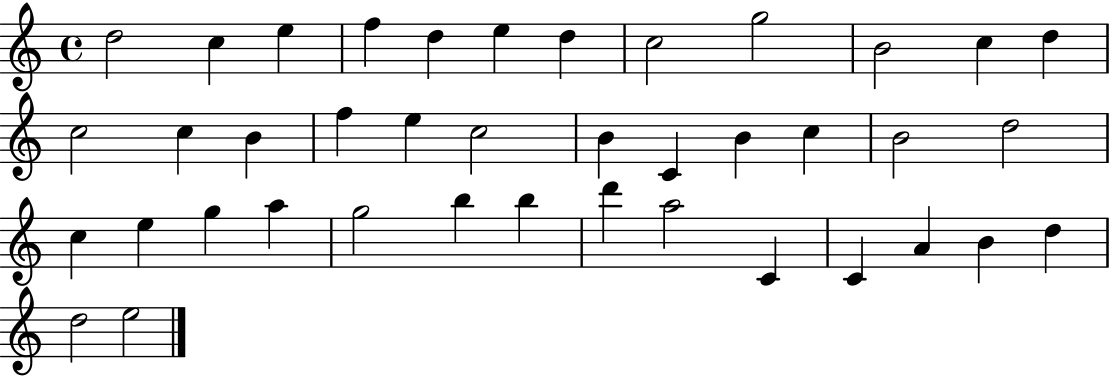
X:1
T:
M:C
L:1/8
K:C
d4 c2 e2 | f2 d2 e2 d2 | c4 g4 | B4 c2 d2 |
c4 c2 B2 | f2 e2 c4 | B2 C2 B2 c2 | B4 d4 |
c2 e2 g2 a2 | g4 b2 b2 | d'2 a4 C2 | C2 A2 B2 d2 |
d4 e4 |]